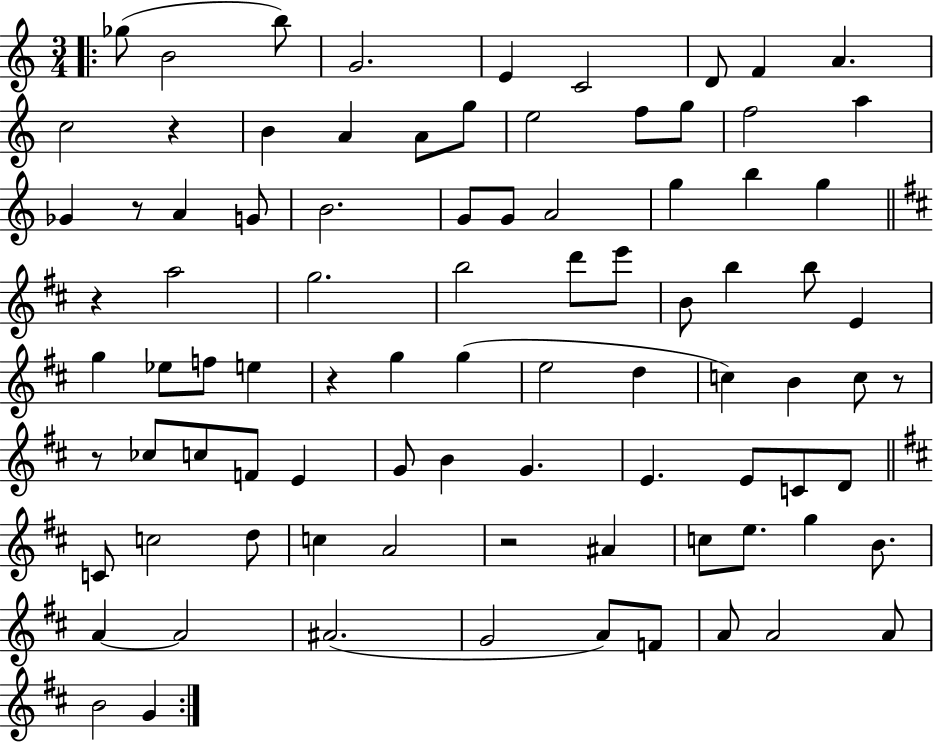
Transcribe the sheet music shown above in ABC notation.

X:1
T:
M:3/4
L:1/8
K:C
|: (_g B4 b) | G6 | E2 C4 | D F2 A3 |
c4 z2 | B2 A2 A g | e4 f g | f4 a2 |
_G2 z A2 =G | B6 | G G A4 | g2 b2 g2 ||
K:D
z2 a4 | g6 | b4 d' e' | B b2 b E2 |
g2 _e =f =e2 | z2 g2 (g2 | e4 d2 | =c2) B2 =c z |
z _c =c =F E2 | G B2 G3 | E3 E =C D ||
K:Bm
=C =c4 d | =c2 A4 | z4 ^A2 | =c e3/2 g2 B3/2 |
A2- A4 | (^A6 | G4 A) =F | A A4 A |
B4 G2 :|